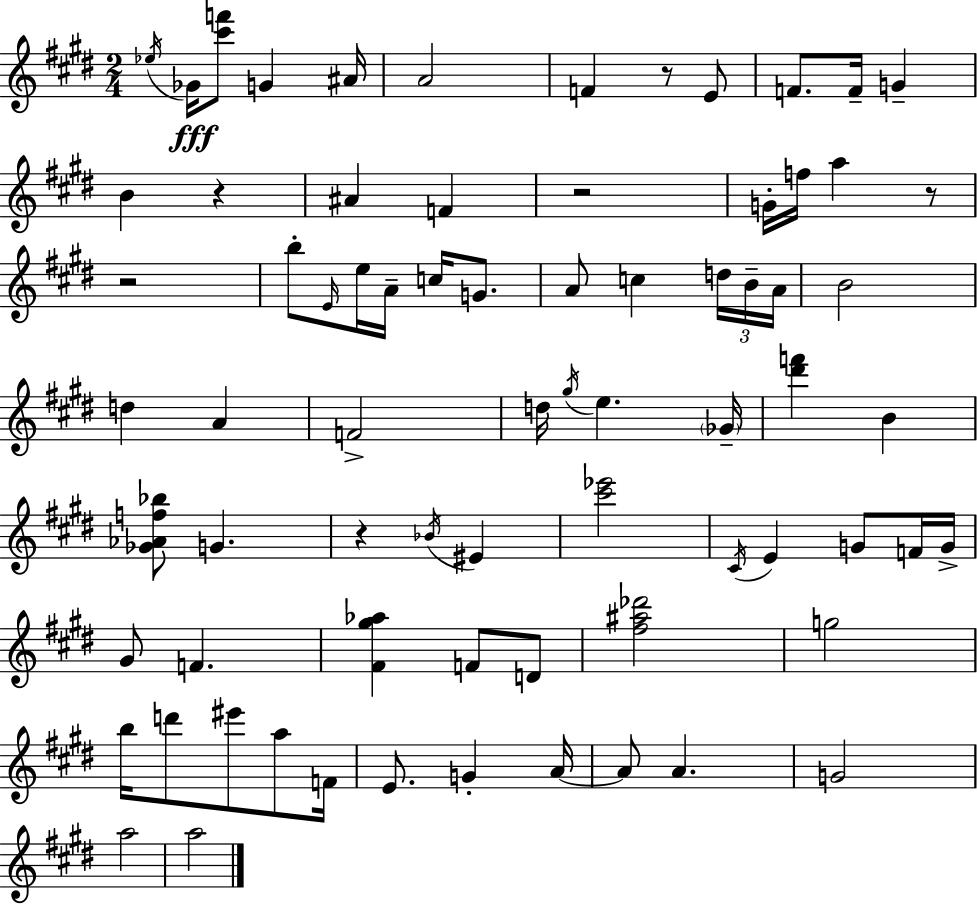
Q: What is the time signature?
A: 2/4